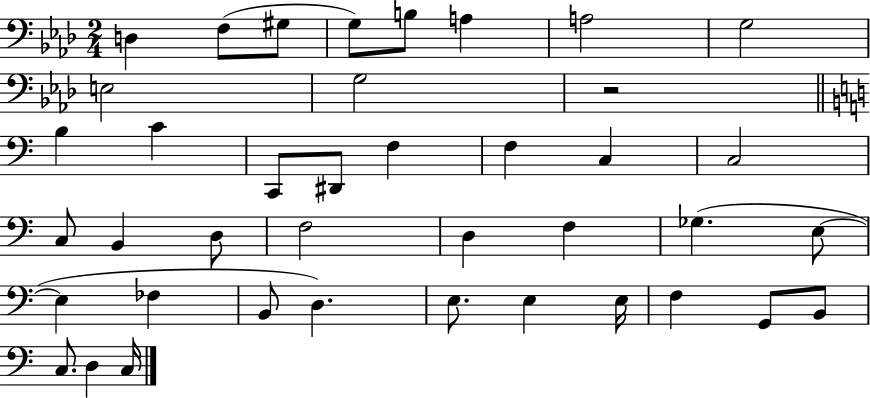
D3/q F3/e G#3/e G3/e B3/e A3/q A3/h G3/h E3/h G3/h R/h B3/q C4/q C2/e D#2/e F3/q F3/q C3/q C3/h C3/e B2/q D3/e F3/h D3/q F3/q Gb3/q. E3/e E3/q Fb3/q B2/e D3/q. E3/e. E3/q E3/s F3/q G2/e B2/e C3/e. D3/q C3/s